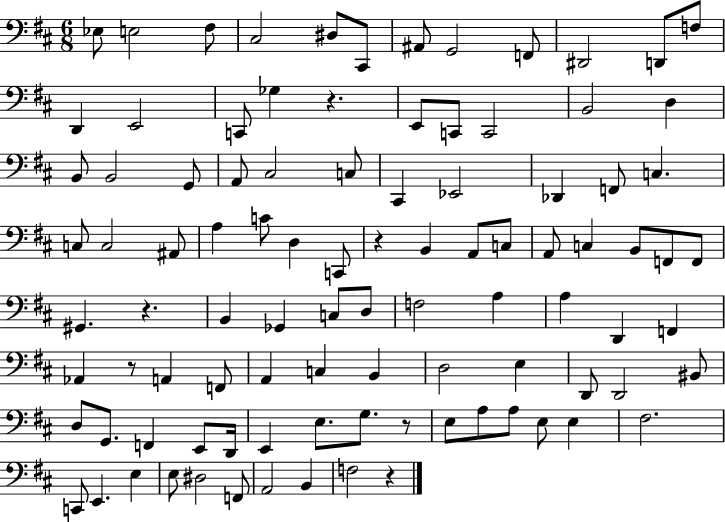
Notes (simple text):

Eb3/e E3/h F#3/e C#3/h D#3/e C#2/e A#2/e G2/h F2/e D#2/h D2/e F3/e D2/q E2/h C2/e Gb3/q R/q. E2/e C2/e C2/h B2/h D3/q B2/e B2/h G2/e A2/e C#3/h C3/e C#2/q Eb2/h Db2/q F2/e C3/q. C3/e C3/h A#2/e A3/q C4/e D3/q C2/e R/q B2/q A2/e C3/e A2/e C3/q B2/e F2/e F2/e G#2/q. R/q. B2/q Gb2/q C3/e D3/e F3/h A3/q A3/q D2/q F2/q Ab2/q R/e A2/q F2/e A2/q C3/q B2/q D3/h E3/q D2/e D2/h B#2/e D3/e G2/e. F2/q E2/e D2/s E2/q E3/e. G3/e. R/e E3/e A3/e A3/e E3/e E3/q F#3/h. C2/e E2/q. E3/q E3/e D#3/h F2/e A2/h B2/q F3/h R/q